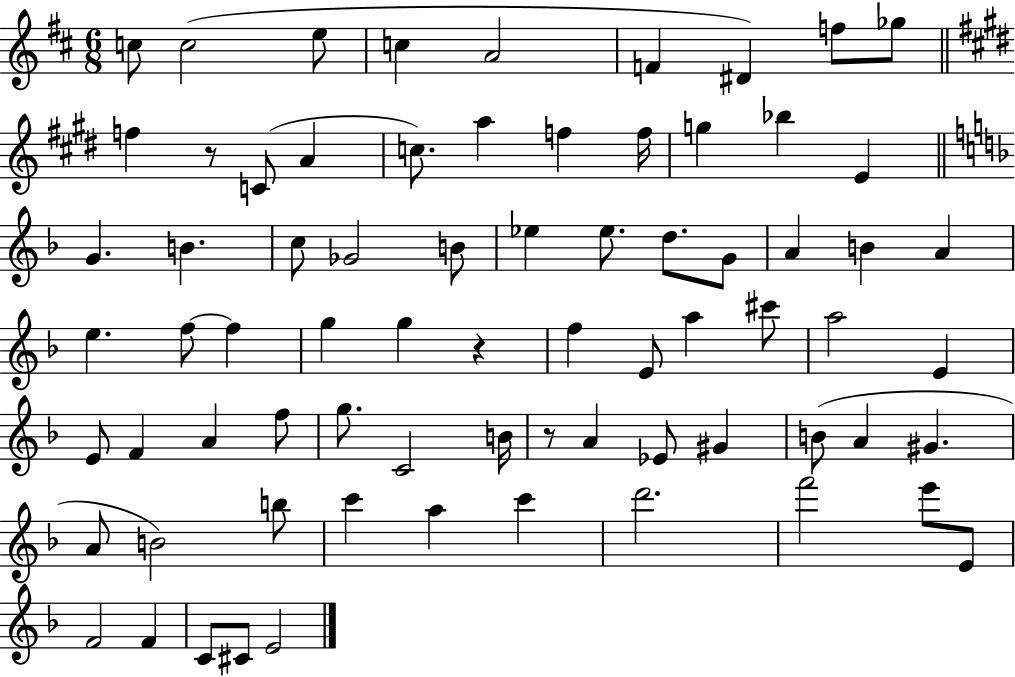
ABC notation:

X:1
T:
M:6/8
L:1/8
K:D
=c (=c4 e | =c2 A4 | =F2 ^D2) =f _g ||
K:E
=f2 z (=C A2 | =c3/2) a2 =f2 =f/2 | =g2 _b2 E2 ||
K:F
G3 =B3 | c _G4 =B | _e2 _e3/2 d3/2 G | A2 =B2 A2 |
e3 f- f2 | g2 g2 z2 | f2 E a2 ^c' | a4 E2 |
E F2 A2 f | g3/2 C4 =B/2 | z A2 _E ^G2 | (=B A2 ^G3 |
A =B4) =b | c'2 a2 c'2 | d'6 | f'4 e' E |
F4 F2 | C ^C E4 |]